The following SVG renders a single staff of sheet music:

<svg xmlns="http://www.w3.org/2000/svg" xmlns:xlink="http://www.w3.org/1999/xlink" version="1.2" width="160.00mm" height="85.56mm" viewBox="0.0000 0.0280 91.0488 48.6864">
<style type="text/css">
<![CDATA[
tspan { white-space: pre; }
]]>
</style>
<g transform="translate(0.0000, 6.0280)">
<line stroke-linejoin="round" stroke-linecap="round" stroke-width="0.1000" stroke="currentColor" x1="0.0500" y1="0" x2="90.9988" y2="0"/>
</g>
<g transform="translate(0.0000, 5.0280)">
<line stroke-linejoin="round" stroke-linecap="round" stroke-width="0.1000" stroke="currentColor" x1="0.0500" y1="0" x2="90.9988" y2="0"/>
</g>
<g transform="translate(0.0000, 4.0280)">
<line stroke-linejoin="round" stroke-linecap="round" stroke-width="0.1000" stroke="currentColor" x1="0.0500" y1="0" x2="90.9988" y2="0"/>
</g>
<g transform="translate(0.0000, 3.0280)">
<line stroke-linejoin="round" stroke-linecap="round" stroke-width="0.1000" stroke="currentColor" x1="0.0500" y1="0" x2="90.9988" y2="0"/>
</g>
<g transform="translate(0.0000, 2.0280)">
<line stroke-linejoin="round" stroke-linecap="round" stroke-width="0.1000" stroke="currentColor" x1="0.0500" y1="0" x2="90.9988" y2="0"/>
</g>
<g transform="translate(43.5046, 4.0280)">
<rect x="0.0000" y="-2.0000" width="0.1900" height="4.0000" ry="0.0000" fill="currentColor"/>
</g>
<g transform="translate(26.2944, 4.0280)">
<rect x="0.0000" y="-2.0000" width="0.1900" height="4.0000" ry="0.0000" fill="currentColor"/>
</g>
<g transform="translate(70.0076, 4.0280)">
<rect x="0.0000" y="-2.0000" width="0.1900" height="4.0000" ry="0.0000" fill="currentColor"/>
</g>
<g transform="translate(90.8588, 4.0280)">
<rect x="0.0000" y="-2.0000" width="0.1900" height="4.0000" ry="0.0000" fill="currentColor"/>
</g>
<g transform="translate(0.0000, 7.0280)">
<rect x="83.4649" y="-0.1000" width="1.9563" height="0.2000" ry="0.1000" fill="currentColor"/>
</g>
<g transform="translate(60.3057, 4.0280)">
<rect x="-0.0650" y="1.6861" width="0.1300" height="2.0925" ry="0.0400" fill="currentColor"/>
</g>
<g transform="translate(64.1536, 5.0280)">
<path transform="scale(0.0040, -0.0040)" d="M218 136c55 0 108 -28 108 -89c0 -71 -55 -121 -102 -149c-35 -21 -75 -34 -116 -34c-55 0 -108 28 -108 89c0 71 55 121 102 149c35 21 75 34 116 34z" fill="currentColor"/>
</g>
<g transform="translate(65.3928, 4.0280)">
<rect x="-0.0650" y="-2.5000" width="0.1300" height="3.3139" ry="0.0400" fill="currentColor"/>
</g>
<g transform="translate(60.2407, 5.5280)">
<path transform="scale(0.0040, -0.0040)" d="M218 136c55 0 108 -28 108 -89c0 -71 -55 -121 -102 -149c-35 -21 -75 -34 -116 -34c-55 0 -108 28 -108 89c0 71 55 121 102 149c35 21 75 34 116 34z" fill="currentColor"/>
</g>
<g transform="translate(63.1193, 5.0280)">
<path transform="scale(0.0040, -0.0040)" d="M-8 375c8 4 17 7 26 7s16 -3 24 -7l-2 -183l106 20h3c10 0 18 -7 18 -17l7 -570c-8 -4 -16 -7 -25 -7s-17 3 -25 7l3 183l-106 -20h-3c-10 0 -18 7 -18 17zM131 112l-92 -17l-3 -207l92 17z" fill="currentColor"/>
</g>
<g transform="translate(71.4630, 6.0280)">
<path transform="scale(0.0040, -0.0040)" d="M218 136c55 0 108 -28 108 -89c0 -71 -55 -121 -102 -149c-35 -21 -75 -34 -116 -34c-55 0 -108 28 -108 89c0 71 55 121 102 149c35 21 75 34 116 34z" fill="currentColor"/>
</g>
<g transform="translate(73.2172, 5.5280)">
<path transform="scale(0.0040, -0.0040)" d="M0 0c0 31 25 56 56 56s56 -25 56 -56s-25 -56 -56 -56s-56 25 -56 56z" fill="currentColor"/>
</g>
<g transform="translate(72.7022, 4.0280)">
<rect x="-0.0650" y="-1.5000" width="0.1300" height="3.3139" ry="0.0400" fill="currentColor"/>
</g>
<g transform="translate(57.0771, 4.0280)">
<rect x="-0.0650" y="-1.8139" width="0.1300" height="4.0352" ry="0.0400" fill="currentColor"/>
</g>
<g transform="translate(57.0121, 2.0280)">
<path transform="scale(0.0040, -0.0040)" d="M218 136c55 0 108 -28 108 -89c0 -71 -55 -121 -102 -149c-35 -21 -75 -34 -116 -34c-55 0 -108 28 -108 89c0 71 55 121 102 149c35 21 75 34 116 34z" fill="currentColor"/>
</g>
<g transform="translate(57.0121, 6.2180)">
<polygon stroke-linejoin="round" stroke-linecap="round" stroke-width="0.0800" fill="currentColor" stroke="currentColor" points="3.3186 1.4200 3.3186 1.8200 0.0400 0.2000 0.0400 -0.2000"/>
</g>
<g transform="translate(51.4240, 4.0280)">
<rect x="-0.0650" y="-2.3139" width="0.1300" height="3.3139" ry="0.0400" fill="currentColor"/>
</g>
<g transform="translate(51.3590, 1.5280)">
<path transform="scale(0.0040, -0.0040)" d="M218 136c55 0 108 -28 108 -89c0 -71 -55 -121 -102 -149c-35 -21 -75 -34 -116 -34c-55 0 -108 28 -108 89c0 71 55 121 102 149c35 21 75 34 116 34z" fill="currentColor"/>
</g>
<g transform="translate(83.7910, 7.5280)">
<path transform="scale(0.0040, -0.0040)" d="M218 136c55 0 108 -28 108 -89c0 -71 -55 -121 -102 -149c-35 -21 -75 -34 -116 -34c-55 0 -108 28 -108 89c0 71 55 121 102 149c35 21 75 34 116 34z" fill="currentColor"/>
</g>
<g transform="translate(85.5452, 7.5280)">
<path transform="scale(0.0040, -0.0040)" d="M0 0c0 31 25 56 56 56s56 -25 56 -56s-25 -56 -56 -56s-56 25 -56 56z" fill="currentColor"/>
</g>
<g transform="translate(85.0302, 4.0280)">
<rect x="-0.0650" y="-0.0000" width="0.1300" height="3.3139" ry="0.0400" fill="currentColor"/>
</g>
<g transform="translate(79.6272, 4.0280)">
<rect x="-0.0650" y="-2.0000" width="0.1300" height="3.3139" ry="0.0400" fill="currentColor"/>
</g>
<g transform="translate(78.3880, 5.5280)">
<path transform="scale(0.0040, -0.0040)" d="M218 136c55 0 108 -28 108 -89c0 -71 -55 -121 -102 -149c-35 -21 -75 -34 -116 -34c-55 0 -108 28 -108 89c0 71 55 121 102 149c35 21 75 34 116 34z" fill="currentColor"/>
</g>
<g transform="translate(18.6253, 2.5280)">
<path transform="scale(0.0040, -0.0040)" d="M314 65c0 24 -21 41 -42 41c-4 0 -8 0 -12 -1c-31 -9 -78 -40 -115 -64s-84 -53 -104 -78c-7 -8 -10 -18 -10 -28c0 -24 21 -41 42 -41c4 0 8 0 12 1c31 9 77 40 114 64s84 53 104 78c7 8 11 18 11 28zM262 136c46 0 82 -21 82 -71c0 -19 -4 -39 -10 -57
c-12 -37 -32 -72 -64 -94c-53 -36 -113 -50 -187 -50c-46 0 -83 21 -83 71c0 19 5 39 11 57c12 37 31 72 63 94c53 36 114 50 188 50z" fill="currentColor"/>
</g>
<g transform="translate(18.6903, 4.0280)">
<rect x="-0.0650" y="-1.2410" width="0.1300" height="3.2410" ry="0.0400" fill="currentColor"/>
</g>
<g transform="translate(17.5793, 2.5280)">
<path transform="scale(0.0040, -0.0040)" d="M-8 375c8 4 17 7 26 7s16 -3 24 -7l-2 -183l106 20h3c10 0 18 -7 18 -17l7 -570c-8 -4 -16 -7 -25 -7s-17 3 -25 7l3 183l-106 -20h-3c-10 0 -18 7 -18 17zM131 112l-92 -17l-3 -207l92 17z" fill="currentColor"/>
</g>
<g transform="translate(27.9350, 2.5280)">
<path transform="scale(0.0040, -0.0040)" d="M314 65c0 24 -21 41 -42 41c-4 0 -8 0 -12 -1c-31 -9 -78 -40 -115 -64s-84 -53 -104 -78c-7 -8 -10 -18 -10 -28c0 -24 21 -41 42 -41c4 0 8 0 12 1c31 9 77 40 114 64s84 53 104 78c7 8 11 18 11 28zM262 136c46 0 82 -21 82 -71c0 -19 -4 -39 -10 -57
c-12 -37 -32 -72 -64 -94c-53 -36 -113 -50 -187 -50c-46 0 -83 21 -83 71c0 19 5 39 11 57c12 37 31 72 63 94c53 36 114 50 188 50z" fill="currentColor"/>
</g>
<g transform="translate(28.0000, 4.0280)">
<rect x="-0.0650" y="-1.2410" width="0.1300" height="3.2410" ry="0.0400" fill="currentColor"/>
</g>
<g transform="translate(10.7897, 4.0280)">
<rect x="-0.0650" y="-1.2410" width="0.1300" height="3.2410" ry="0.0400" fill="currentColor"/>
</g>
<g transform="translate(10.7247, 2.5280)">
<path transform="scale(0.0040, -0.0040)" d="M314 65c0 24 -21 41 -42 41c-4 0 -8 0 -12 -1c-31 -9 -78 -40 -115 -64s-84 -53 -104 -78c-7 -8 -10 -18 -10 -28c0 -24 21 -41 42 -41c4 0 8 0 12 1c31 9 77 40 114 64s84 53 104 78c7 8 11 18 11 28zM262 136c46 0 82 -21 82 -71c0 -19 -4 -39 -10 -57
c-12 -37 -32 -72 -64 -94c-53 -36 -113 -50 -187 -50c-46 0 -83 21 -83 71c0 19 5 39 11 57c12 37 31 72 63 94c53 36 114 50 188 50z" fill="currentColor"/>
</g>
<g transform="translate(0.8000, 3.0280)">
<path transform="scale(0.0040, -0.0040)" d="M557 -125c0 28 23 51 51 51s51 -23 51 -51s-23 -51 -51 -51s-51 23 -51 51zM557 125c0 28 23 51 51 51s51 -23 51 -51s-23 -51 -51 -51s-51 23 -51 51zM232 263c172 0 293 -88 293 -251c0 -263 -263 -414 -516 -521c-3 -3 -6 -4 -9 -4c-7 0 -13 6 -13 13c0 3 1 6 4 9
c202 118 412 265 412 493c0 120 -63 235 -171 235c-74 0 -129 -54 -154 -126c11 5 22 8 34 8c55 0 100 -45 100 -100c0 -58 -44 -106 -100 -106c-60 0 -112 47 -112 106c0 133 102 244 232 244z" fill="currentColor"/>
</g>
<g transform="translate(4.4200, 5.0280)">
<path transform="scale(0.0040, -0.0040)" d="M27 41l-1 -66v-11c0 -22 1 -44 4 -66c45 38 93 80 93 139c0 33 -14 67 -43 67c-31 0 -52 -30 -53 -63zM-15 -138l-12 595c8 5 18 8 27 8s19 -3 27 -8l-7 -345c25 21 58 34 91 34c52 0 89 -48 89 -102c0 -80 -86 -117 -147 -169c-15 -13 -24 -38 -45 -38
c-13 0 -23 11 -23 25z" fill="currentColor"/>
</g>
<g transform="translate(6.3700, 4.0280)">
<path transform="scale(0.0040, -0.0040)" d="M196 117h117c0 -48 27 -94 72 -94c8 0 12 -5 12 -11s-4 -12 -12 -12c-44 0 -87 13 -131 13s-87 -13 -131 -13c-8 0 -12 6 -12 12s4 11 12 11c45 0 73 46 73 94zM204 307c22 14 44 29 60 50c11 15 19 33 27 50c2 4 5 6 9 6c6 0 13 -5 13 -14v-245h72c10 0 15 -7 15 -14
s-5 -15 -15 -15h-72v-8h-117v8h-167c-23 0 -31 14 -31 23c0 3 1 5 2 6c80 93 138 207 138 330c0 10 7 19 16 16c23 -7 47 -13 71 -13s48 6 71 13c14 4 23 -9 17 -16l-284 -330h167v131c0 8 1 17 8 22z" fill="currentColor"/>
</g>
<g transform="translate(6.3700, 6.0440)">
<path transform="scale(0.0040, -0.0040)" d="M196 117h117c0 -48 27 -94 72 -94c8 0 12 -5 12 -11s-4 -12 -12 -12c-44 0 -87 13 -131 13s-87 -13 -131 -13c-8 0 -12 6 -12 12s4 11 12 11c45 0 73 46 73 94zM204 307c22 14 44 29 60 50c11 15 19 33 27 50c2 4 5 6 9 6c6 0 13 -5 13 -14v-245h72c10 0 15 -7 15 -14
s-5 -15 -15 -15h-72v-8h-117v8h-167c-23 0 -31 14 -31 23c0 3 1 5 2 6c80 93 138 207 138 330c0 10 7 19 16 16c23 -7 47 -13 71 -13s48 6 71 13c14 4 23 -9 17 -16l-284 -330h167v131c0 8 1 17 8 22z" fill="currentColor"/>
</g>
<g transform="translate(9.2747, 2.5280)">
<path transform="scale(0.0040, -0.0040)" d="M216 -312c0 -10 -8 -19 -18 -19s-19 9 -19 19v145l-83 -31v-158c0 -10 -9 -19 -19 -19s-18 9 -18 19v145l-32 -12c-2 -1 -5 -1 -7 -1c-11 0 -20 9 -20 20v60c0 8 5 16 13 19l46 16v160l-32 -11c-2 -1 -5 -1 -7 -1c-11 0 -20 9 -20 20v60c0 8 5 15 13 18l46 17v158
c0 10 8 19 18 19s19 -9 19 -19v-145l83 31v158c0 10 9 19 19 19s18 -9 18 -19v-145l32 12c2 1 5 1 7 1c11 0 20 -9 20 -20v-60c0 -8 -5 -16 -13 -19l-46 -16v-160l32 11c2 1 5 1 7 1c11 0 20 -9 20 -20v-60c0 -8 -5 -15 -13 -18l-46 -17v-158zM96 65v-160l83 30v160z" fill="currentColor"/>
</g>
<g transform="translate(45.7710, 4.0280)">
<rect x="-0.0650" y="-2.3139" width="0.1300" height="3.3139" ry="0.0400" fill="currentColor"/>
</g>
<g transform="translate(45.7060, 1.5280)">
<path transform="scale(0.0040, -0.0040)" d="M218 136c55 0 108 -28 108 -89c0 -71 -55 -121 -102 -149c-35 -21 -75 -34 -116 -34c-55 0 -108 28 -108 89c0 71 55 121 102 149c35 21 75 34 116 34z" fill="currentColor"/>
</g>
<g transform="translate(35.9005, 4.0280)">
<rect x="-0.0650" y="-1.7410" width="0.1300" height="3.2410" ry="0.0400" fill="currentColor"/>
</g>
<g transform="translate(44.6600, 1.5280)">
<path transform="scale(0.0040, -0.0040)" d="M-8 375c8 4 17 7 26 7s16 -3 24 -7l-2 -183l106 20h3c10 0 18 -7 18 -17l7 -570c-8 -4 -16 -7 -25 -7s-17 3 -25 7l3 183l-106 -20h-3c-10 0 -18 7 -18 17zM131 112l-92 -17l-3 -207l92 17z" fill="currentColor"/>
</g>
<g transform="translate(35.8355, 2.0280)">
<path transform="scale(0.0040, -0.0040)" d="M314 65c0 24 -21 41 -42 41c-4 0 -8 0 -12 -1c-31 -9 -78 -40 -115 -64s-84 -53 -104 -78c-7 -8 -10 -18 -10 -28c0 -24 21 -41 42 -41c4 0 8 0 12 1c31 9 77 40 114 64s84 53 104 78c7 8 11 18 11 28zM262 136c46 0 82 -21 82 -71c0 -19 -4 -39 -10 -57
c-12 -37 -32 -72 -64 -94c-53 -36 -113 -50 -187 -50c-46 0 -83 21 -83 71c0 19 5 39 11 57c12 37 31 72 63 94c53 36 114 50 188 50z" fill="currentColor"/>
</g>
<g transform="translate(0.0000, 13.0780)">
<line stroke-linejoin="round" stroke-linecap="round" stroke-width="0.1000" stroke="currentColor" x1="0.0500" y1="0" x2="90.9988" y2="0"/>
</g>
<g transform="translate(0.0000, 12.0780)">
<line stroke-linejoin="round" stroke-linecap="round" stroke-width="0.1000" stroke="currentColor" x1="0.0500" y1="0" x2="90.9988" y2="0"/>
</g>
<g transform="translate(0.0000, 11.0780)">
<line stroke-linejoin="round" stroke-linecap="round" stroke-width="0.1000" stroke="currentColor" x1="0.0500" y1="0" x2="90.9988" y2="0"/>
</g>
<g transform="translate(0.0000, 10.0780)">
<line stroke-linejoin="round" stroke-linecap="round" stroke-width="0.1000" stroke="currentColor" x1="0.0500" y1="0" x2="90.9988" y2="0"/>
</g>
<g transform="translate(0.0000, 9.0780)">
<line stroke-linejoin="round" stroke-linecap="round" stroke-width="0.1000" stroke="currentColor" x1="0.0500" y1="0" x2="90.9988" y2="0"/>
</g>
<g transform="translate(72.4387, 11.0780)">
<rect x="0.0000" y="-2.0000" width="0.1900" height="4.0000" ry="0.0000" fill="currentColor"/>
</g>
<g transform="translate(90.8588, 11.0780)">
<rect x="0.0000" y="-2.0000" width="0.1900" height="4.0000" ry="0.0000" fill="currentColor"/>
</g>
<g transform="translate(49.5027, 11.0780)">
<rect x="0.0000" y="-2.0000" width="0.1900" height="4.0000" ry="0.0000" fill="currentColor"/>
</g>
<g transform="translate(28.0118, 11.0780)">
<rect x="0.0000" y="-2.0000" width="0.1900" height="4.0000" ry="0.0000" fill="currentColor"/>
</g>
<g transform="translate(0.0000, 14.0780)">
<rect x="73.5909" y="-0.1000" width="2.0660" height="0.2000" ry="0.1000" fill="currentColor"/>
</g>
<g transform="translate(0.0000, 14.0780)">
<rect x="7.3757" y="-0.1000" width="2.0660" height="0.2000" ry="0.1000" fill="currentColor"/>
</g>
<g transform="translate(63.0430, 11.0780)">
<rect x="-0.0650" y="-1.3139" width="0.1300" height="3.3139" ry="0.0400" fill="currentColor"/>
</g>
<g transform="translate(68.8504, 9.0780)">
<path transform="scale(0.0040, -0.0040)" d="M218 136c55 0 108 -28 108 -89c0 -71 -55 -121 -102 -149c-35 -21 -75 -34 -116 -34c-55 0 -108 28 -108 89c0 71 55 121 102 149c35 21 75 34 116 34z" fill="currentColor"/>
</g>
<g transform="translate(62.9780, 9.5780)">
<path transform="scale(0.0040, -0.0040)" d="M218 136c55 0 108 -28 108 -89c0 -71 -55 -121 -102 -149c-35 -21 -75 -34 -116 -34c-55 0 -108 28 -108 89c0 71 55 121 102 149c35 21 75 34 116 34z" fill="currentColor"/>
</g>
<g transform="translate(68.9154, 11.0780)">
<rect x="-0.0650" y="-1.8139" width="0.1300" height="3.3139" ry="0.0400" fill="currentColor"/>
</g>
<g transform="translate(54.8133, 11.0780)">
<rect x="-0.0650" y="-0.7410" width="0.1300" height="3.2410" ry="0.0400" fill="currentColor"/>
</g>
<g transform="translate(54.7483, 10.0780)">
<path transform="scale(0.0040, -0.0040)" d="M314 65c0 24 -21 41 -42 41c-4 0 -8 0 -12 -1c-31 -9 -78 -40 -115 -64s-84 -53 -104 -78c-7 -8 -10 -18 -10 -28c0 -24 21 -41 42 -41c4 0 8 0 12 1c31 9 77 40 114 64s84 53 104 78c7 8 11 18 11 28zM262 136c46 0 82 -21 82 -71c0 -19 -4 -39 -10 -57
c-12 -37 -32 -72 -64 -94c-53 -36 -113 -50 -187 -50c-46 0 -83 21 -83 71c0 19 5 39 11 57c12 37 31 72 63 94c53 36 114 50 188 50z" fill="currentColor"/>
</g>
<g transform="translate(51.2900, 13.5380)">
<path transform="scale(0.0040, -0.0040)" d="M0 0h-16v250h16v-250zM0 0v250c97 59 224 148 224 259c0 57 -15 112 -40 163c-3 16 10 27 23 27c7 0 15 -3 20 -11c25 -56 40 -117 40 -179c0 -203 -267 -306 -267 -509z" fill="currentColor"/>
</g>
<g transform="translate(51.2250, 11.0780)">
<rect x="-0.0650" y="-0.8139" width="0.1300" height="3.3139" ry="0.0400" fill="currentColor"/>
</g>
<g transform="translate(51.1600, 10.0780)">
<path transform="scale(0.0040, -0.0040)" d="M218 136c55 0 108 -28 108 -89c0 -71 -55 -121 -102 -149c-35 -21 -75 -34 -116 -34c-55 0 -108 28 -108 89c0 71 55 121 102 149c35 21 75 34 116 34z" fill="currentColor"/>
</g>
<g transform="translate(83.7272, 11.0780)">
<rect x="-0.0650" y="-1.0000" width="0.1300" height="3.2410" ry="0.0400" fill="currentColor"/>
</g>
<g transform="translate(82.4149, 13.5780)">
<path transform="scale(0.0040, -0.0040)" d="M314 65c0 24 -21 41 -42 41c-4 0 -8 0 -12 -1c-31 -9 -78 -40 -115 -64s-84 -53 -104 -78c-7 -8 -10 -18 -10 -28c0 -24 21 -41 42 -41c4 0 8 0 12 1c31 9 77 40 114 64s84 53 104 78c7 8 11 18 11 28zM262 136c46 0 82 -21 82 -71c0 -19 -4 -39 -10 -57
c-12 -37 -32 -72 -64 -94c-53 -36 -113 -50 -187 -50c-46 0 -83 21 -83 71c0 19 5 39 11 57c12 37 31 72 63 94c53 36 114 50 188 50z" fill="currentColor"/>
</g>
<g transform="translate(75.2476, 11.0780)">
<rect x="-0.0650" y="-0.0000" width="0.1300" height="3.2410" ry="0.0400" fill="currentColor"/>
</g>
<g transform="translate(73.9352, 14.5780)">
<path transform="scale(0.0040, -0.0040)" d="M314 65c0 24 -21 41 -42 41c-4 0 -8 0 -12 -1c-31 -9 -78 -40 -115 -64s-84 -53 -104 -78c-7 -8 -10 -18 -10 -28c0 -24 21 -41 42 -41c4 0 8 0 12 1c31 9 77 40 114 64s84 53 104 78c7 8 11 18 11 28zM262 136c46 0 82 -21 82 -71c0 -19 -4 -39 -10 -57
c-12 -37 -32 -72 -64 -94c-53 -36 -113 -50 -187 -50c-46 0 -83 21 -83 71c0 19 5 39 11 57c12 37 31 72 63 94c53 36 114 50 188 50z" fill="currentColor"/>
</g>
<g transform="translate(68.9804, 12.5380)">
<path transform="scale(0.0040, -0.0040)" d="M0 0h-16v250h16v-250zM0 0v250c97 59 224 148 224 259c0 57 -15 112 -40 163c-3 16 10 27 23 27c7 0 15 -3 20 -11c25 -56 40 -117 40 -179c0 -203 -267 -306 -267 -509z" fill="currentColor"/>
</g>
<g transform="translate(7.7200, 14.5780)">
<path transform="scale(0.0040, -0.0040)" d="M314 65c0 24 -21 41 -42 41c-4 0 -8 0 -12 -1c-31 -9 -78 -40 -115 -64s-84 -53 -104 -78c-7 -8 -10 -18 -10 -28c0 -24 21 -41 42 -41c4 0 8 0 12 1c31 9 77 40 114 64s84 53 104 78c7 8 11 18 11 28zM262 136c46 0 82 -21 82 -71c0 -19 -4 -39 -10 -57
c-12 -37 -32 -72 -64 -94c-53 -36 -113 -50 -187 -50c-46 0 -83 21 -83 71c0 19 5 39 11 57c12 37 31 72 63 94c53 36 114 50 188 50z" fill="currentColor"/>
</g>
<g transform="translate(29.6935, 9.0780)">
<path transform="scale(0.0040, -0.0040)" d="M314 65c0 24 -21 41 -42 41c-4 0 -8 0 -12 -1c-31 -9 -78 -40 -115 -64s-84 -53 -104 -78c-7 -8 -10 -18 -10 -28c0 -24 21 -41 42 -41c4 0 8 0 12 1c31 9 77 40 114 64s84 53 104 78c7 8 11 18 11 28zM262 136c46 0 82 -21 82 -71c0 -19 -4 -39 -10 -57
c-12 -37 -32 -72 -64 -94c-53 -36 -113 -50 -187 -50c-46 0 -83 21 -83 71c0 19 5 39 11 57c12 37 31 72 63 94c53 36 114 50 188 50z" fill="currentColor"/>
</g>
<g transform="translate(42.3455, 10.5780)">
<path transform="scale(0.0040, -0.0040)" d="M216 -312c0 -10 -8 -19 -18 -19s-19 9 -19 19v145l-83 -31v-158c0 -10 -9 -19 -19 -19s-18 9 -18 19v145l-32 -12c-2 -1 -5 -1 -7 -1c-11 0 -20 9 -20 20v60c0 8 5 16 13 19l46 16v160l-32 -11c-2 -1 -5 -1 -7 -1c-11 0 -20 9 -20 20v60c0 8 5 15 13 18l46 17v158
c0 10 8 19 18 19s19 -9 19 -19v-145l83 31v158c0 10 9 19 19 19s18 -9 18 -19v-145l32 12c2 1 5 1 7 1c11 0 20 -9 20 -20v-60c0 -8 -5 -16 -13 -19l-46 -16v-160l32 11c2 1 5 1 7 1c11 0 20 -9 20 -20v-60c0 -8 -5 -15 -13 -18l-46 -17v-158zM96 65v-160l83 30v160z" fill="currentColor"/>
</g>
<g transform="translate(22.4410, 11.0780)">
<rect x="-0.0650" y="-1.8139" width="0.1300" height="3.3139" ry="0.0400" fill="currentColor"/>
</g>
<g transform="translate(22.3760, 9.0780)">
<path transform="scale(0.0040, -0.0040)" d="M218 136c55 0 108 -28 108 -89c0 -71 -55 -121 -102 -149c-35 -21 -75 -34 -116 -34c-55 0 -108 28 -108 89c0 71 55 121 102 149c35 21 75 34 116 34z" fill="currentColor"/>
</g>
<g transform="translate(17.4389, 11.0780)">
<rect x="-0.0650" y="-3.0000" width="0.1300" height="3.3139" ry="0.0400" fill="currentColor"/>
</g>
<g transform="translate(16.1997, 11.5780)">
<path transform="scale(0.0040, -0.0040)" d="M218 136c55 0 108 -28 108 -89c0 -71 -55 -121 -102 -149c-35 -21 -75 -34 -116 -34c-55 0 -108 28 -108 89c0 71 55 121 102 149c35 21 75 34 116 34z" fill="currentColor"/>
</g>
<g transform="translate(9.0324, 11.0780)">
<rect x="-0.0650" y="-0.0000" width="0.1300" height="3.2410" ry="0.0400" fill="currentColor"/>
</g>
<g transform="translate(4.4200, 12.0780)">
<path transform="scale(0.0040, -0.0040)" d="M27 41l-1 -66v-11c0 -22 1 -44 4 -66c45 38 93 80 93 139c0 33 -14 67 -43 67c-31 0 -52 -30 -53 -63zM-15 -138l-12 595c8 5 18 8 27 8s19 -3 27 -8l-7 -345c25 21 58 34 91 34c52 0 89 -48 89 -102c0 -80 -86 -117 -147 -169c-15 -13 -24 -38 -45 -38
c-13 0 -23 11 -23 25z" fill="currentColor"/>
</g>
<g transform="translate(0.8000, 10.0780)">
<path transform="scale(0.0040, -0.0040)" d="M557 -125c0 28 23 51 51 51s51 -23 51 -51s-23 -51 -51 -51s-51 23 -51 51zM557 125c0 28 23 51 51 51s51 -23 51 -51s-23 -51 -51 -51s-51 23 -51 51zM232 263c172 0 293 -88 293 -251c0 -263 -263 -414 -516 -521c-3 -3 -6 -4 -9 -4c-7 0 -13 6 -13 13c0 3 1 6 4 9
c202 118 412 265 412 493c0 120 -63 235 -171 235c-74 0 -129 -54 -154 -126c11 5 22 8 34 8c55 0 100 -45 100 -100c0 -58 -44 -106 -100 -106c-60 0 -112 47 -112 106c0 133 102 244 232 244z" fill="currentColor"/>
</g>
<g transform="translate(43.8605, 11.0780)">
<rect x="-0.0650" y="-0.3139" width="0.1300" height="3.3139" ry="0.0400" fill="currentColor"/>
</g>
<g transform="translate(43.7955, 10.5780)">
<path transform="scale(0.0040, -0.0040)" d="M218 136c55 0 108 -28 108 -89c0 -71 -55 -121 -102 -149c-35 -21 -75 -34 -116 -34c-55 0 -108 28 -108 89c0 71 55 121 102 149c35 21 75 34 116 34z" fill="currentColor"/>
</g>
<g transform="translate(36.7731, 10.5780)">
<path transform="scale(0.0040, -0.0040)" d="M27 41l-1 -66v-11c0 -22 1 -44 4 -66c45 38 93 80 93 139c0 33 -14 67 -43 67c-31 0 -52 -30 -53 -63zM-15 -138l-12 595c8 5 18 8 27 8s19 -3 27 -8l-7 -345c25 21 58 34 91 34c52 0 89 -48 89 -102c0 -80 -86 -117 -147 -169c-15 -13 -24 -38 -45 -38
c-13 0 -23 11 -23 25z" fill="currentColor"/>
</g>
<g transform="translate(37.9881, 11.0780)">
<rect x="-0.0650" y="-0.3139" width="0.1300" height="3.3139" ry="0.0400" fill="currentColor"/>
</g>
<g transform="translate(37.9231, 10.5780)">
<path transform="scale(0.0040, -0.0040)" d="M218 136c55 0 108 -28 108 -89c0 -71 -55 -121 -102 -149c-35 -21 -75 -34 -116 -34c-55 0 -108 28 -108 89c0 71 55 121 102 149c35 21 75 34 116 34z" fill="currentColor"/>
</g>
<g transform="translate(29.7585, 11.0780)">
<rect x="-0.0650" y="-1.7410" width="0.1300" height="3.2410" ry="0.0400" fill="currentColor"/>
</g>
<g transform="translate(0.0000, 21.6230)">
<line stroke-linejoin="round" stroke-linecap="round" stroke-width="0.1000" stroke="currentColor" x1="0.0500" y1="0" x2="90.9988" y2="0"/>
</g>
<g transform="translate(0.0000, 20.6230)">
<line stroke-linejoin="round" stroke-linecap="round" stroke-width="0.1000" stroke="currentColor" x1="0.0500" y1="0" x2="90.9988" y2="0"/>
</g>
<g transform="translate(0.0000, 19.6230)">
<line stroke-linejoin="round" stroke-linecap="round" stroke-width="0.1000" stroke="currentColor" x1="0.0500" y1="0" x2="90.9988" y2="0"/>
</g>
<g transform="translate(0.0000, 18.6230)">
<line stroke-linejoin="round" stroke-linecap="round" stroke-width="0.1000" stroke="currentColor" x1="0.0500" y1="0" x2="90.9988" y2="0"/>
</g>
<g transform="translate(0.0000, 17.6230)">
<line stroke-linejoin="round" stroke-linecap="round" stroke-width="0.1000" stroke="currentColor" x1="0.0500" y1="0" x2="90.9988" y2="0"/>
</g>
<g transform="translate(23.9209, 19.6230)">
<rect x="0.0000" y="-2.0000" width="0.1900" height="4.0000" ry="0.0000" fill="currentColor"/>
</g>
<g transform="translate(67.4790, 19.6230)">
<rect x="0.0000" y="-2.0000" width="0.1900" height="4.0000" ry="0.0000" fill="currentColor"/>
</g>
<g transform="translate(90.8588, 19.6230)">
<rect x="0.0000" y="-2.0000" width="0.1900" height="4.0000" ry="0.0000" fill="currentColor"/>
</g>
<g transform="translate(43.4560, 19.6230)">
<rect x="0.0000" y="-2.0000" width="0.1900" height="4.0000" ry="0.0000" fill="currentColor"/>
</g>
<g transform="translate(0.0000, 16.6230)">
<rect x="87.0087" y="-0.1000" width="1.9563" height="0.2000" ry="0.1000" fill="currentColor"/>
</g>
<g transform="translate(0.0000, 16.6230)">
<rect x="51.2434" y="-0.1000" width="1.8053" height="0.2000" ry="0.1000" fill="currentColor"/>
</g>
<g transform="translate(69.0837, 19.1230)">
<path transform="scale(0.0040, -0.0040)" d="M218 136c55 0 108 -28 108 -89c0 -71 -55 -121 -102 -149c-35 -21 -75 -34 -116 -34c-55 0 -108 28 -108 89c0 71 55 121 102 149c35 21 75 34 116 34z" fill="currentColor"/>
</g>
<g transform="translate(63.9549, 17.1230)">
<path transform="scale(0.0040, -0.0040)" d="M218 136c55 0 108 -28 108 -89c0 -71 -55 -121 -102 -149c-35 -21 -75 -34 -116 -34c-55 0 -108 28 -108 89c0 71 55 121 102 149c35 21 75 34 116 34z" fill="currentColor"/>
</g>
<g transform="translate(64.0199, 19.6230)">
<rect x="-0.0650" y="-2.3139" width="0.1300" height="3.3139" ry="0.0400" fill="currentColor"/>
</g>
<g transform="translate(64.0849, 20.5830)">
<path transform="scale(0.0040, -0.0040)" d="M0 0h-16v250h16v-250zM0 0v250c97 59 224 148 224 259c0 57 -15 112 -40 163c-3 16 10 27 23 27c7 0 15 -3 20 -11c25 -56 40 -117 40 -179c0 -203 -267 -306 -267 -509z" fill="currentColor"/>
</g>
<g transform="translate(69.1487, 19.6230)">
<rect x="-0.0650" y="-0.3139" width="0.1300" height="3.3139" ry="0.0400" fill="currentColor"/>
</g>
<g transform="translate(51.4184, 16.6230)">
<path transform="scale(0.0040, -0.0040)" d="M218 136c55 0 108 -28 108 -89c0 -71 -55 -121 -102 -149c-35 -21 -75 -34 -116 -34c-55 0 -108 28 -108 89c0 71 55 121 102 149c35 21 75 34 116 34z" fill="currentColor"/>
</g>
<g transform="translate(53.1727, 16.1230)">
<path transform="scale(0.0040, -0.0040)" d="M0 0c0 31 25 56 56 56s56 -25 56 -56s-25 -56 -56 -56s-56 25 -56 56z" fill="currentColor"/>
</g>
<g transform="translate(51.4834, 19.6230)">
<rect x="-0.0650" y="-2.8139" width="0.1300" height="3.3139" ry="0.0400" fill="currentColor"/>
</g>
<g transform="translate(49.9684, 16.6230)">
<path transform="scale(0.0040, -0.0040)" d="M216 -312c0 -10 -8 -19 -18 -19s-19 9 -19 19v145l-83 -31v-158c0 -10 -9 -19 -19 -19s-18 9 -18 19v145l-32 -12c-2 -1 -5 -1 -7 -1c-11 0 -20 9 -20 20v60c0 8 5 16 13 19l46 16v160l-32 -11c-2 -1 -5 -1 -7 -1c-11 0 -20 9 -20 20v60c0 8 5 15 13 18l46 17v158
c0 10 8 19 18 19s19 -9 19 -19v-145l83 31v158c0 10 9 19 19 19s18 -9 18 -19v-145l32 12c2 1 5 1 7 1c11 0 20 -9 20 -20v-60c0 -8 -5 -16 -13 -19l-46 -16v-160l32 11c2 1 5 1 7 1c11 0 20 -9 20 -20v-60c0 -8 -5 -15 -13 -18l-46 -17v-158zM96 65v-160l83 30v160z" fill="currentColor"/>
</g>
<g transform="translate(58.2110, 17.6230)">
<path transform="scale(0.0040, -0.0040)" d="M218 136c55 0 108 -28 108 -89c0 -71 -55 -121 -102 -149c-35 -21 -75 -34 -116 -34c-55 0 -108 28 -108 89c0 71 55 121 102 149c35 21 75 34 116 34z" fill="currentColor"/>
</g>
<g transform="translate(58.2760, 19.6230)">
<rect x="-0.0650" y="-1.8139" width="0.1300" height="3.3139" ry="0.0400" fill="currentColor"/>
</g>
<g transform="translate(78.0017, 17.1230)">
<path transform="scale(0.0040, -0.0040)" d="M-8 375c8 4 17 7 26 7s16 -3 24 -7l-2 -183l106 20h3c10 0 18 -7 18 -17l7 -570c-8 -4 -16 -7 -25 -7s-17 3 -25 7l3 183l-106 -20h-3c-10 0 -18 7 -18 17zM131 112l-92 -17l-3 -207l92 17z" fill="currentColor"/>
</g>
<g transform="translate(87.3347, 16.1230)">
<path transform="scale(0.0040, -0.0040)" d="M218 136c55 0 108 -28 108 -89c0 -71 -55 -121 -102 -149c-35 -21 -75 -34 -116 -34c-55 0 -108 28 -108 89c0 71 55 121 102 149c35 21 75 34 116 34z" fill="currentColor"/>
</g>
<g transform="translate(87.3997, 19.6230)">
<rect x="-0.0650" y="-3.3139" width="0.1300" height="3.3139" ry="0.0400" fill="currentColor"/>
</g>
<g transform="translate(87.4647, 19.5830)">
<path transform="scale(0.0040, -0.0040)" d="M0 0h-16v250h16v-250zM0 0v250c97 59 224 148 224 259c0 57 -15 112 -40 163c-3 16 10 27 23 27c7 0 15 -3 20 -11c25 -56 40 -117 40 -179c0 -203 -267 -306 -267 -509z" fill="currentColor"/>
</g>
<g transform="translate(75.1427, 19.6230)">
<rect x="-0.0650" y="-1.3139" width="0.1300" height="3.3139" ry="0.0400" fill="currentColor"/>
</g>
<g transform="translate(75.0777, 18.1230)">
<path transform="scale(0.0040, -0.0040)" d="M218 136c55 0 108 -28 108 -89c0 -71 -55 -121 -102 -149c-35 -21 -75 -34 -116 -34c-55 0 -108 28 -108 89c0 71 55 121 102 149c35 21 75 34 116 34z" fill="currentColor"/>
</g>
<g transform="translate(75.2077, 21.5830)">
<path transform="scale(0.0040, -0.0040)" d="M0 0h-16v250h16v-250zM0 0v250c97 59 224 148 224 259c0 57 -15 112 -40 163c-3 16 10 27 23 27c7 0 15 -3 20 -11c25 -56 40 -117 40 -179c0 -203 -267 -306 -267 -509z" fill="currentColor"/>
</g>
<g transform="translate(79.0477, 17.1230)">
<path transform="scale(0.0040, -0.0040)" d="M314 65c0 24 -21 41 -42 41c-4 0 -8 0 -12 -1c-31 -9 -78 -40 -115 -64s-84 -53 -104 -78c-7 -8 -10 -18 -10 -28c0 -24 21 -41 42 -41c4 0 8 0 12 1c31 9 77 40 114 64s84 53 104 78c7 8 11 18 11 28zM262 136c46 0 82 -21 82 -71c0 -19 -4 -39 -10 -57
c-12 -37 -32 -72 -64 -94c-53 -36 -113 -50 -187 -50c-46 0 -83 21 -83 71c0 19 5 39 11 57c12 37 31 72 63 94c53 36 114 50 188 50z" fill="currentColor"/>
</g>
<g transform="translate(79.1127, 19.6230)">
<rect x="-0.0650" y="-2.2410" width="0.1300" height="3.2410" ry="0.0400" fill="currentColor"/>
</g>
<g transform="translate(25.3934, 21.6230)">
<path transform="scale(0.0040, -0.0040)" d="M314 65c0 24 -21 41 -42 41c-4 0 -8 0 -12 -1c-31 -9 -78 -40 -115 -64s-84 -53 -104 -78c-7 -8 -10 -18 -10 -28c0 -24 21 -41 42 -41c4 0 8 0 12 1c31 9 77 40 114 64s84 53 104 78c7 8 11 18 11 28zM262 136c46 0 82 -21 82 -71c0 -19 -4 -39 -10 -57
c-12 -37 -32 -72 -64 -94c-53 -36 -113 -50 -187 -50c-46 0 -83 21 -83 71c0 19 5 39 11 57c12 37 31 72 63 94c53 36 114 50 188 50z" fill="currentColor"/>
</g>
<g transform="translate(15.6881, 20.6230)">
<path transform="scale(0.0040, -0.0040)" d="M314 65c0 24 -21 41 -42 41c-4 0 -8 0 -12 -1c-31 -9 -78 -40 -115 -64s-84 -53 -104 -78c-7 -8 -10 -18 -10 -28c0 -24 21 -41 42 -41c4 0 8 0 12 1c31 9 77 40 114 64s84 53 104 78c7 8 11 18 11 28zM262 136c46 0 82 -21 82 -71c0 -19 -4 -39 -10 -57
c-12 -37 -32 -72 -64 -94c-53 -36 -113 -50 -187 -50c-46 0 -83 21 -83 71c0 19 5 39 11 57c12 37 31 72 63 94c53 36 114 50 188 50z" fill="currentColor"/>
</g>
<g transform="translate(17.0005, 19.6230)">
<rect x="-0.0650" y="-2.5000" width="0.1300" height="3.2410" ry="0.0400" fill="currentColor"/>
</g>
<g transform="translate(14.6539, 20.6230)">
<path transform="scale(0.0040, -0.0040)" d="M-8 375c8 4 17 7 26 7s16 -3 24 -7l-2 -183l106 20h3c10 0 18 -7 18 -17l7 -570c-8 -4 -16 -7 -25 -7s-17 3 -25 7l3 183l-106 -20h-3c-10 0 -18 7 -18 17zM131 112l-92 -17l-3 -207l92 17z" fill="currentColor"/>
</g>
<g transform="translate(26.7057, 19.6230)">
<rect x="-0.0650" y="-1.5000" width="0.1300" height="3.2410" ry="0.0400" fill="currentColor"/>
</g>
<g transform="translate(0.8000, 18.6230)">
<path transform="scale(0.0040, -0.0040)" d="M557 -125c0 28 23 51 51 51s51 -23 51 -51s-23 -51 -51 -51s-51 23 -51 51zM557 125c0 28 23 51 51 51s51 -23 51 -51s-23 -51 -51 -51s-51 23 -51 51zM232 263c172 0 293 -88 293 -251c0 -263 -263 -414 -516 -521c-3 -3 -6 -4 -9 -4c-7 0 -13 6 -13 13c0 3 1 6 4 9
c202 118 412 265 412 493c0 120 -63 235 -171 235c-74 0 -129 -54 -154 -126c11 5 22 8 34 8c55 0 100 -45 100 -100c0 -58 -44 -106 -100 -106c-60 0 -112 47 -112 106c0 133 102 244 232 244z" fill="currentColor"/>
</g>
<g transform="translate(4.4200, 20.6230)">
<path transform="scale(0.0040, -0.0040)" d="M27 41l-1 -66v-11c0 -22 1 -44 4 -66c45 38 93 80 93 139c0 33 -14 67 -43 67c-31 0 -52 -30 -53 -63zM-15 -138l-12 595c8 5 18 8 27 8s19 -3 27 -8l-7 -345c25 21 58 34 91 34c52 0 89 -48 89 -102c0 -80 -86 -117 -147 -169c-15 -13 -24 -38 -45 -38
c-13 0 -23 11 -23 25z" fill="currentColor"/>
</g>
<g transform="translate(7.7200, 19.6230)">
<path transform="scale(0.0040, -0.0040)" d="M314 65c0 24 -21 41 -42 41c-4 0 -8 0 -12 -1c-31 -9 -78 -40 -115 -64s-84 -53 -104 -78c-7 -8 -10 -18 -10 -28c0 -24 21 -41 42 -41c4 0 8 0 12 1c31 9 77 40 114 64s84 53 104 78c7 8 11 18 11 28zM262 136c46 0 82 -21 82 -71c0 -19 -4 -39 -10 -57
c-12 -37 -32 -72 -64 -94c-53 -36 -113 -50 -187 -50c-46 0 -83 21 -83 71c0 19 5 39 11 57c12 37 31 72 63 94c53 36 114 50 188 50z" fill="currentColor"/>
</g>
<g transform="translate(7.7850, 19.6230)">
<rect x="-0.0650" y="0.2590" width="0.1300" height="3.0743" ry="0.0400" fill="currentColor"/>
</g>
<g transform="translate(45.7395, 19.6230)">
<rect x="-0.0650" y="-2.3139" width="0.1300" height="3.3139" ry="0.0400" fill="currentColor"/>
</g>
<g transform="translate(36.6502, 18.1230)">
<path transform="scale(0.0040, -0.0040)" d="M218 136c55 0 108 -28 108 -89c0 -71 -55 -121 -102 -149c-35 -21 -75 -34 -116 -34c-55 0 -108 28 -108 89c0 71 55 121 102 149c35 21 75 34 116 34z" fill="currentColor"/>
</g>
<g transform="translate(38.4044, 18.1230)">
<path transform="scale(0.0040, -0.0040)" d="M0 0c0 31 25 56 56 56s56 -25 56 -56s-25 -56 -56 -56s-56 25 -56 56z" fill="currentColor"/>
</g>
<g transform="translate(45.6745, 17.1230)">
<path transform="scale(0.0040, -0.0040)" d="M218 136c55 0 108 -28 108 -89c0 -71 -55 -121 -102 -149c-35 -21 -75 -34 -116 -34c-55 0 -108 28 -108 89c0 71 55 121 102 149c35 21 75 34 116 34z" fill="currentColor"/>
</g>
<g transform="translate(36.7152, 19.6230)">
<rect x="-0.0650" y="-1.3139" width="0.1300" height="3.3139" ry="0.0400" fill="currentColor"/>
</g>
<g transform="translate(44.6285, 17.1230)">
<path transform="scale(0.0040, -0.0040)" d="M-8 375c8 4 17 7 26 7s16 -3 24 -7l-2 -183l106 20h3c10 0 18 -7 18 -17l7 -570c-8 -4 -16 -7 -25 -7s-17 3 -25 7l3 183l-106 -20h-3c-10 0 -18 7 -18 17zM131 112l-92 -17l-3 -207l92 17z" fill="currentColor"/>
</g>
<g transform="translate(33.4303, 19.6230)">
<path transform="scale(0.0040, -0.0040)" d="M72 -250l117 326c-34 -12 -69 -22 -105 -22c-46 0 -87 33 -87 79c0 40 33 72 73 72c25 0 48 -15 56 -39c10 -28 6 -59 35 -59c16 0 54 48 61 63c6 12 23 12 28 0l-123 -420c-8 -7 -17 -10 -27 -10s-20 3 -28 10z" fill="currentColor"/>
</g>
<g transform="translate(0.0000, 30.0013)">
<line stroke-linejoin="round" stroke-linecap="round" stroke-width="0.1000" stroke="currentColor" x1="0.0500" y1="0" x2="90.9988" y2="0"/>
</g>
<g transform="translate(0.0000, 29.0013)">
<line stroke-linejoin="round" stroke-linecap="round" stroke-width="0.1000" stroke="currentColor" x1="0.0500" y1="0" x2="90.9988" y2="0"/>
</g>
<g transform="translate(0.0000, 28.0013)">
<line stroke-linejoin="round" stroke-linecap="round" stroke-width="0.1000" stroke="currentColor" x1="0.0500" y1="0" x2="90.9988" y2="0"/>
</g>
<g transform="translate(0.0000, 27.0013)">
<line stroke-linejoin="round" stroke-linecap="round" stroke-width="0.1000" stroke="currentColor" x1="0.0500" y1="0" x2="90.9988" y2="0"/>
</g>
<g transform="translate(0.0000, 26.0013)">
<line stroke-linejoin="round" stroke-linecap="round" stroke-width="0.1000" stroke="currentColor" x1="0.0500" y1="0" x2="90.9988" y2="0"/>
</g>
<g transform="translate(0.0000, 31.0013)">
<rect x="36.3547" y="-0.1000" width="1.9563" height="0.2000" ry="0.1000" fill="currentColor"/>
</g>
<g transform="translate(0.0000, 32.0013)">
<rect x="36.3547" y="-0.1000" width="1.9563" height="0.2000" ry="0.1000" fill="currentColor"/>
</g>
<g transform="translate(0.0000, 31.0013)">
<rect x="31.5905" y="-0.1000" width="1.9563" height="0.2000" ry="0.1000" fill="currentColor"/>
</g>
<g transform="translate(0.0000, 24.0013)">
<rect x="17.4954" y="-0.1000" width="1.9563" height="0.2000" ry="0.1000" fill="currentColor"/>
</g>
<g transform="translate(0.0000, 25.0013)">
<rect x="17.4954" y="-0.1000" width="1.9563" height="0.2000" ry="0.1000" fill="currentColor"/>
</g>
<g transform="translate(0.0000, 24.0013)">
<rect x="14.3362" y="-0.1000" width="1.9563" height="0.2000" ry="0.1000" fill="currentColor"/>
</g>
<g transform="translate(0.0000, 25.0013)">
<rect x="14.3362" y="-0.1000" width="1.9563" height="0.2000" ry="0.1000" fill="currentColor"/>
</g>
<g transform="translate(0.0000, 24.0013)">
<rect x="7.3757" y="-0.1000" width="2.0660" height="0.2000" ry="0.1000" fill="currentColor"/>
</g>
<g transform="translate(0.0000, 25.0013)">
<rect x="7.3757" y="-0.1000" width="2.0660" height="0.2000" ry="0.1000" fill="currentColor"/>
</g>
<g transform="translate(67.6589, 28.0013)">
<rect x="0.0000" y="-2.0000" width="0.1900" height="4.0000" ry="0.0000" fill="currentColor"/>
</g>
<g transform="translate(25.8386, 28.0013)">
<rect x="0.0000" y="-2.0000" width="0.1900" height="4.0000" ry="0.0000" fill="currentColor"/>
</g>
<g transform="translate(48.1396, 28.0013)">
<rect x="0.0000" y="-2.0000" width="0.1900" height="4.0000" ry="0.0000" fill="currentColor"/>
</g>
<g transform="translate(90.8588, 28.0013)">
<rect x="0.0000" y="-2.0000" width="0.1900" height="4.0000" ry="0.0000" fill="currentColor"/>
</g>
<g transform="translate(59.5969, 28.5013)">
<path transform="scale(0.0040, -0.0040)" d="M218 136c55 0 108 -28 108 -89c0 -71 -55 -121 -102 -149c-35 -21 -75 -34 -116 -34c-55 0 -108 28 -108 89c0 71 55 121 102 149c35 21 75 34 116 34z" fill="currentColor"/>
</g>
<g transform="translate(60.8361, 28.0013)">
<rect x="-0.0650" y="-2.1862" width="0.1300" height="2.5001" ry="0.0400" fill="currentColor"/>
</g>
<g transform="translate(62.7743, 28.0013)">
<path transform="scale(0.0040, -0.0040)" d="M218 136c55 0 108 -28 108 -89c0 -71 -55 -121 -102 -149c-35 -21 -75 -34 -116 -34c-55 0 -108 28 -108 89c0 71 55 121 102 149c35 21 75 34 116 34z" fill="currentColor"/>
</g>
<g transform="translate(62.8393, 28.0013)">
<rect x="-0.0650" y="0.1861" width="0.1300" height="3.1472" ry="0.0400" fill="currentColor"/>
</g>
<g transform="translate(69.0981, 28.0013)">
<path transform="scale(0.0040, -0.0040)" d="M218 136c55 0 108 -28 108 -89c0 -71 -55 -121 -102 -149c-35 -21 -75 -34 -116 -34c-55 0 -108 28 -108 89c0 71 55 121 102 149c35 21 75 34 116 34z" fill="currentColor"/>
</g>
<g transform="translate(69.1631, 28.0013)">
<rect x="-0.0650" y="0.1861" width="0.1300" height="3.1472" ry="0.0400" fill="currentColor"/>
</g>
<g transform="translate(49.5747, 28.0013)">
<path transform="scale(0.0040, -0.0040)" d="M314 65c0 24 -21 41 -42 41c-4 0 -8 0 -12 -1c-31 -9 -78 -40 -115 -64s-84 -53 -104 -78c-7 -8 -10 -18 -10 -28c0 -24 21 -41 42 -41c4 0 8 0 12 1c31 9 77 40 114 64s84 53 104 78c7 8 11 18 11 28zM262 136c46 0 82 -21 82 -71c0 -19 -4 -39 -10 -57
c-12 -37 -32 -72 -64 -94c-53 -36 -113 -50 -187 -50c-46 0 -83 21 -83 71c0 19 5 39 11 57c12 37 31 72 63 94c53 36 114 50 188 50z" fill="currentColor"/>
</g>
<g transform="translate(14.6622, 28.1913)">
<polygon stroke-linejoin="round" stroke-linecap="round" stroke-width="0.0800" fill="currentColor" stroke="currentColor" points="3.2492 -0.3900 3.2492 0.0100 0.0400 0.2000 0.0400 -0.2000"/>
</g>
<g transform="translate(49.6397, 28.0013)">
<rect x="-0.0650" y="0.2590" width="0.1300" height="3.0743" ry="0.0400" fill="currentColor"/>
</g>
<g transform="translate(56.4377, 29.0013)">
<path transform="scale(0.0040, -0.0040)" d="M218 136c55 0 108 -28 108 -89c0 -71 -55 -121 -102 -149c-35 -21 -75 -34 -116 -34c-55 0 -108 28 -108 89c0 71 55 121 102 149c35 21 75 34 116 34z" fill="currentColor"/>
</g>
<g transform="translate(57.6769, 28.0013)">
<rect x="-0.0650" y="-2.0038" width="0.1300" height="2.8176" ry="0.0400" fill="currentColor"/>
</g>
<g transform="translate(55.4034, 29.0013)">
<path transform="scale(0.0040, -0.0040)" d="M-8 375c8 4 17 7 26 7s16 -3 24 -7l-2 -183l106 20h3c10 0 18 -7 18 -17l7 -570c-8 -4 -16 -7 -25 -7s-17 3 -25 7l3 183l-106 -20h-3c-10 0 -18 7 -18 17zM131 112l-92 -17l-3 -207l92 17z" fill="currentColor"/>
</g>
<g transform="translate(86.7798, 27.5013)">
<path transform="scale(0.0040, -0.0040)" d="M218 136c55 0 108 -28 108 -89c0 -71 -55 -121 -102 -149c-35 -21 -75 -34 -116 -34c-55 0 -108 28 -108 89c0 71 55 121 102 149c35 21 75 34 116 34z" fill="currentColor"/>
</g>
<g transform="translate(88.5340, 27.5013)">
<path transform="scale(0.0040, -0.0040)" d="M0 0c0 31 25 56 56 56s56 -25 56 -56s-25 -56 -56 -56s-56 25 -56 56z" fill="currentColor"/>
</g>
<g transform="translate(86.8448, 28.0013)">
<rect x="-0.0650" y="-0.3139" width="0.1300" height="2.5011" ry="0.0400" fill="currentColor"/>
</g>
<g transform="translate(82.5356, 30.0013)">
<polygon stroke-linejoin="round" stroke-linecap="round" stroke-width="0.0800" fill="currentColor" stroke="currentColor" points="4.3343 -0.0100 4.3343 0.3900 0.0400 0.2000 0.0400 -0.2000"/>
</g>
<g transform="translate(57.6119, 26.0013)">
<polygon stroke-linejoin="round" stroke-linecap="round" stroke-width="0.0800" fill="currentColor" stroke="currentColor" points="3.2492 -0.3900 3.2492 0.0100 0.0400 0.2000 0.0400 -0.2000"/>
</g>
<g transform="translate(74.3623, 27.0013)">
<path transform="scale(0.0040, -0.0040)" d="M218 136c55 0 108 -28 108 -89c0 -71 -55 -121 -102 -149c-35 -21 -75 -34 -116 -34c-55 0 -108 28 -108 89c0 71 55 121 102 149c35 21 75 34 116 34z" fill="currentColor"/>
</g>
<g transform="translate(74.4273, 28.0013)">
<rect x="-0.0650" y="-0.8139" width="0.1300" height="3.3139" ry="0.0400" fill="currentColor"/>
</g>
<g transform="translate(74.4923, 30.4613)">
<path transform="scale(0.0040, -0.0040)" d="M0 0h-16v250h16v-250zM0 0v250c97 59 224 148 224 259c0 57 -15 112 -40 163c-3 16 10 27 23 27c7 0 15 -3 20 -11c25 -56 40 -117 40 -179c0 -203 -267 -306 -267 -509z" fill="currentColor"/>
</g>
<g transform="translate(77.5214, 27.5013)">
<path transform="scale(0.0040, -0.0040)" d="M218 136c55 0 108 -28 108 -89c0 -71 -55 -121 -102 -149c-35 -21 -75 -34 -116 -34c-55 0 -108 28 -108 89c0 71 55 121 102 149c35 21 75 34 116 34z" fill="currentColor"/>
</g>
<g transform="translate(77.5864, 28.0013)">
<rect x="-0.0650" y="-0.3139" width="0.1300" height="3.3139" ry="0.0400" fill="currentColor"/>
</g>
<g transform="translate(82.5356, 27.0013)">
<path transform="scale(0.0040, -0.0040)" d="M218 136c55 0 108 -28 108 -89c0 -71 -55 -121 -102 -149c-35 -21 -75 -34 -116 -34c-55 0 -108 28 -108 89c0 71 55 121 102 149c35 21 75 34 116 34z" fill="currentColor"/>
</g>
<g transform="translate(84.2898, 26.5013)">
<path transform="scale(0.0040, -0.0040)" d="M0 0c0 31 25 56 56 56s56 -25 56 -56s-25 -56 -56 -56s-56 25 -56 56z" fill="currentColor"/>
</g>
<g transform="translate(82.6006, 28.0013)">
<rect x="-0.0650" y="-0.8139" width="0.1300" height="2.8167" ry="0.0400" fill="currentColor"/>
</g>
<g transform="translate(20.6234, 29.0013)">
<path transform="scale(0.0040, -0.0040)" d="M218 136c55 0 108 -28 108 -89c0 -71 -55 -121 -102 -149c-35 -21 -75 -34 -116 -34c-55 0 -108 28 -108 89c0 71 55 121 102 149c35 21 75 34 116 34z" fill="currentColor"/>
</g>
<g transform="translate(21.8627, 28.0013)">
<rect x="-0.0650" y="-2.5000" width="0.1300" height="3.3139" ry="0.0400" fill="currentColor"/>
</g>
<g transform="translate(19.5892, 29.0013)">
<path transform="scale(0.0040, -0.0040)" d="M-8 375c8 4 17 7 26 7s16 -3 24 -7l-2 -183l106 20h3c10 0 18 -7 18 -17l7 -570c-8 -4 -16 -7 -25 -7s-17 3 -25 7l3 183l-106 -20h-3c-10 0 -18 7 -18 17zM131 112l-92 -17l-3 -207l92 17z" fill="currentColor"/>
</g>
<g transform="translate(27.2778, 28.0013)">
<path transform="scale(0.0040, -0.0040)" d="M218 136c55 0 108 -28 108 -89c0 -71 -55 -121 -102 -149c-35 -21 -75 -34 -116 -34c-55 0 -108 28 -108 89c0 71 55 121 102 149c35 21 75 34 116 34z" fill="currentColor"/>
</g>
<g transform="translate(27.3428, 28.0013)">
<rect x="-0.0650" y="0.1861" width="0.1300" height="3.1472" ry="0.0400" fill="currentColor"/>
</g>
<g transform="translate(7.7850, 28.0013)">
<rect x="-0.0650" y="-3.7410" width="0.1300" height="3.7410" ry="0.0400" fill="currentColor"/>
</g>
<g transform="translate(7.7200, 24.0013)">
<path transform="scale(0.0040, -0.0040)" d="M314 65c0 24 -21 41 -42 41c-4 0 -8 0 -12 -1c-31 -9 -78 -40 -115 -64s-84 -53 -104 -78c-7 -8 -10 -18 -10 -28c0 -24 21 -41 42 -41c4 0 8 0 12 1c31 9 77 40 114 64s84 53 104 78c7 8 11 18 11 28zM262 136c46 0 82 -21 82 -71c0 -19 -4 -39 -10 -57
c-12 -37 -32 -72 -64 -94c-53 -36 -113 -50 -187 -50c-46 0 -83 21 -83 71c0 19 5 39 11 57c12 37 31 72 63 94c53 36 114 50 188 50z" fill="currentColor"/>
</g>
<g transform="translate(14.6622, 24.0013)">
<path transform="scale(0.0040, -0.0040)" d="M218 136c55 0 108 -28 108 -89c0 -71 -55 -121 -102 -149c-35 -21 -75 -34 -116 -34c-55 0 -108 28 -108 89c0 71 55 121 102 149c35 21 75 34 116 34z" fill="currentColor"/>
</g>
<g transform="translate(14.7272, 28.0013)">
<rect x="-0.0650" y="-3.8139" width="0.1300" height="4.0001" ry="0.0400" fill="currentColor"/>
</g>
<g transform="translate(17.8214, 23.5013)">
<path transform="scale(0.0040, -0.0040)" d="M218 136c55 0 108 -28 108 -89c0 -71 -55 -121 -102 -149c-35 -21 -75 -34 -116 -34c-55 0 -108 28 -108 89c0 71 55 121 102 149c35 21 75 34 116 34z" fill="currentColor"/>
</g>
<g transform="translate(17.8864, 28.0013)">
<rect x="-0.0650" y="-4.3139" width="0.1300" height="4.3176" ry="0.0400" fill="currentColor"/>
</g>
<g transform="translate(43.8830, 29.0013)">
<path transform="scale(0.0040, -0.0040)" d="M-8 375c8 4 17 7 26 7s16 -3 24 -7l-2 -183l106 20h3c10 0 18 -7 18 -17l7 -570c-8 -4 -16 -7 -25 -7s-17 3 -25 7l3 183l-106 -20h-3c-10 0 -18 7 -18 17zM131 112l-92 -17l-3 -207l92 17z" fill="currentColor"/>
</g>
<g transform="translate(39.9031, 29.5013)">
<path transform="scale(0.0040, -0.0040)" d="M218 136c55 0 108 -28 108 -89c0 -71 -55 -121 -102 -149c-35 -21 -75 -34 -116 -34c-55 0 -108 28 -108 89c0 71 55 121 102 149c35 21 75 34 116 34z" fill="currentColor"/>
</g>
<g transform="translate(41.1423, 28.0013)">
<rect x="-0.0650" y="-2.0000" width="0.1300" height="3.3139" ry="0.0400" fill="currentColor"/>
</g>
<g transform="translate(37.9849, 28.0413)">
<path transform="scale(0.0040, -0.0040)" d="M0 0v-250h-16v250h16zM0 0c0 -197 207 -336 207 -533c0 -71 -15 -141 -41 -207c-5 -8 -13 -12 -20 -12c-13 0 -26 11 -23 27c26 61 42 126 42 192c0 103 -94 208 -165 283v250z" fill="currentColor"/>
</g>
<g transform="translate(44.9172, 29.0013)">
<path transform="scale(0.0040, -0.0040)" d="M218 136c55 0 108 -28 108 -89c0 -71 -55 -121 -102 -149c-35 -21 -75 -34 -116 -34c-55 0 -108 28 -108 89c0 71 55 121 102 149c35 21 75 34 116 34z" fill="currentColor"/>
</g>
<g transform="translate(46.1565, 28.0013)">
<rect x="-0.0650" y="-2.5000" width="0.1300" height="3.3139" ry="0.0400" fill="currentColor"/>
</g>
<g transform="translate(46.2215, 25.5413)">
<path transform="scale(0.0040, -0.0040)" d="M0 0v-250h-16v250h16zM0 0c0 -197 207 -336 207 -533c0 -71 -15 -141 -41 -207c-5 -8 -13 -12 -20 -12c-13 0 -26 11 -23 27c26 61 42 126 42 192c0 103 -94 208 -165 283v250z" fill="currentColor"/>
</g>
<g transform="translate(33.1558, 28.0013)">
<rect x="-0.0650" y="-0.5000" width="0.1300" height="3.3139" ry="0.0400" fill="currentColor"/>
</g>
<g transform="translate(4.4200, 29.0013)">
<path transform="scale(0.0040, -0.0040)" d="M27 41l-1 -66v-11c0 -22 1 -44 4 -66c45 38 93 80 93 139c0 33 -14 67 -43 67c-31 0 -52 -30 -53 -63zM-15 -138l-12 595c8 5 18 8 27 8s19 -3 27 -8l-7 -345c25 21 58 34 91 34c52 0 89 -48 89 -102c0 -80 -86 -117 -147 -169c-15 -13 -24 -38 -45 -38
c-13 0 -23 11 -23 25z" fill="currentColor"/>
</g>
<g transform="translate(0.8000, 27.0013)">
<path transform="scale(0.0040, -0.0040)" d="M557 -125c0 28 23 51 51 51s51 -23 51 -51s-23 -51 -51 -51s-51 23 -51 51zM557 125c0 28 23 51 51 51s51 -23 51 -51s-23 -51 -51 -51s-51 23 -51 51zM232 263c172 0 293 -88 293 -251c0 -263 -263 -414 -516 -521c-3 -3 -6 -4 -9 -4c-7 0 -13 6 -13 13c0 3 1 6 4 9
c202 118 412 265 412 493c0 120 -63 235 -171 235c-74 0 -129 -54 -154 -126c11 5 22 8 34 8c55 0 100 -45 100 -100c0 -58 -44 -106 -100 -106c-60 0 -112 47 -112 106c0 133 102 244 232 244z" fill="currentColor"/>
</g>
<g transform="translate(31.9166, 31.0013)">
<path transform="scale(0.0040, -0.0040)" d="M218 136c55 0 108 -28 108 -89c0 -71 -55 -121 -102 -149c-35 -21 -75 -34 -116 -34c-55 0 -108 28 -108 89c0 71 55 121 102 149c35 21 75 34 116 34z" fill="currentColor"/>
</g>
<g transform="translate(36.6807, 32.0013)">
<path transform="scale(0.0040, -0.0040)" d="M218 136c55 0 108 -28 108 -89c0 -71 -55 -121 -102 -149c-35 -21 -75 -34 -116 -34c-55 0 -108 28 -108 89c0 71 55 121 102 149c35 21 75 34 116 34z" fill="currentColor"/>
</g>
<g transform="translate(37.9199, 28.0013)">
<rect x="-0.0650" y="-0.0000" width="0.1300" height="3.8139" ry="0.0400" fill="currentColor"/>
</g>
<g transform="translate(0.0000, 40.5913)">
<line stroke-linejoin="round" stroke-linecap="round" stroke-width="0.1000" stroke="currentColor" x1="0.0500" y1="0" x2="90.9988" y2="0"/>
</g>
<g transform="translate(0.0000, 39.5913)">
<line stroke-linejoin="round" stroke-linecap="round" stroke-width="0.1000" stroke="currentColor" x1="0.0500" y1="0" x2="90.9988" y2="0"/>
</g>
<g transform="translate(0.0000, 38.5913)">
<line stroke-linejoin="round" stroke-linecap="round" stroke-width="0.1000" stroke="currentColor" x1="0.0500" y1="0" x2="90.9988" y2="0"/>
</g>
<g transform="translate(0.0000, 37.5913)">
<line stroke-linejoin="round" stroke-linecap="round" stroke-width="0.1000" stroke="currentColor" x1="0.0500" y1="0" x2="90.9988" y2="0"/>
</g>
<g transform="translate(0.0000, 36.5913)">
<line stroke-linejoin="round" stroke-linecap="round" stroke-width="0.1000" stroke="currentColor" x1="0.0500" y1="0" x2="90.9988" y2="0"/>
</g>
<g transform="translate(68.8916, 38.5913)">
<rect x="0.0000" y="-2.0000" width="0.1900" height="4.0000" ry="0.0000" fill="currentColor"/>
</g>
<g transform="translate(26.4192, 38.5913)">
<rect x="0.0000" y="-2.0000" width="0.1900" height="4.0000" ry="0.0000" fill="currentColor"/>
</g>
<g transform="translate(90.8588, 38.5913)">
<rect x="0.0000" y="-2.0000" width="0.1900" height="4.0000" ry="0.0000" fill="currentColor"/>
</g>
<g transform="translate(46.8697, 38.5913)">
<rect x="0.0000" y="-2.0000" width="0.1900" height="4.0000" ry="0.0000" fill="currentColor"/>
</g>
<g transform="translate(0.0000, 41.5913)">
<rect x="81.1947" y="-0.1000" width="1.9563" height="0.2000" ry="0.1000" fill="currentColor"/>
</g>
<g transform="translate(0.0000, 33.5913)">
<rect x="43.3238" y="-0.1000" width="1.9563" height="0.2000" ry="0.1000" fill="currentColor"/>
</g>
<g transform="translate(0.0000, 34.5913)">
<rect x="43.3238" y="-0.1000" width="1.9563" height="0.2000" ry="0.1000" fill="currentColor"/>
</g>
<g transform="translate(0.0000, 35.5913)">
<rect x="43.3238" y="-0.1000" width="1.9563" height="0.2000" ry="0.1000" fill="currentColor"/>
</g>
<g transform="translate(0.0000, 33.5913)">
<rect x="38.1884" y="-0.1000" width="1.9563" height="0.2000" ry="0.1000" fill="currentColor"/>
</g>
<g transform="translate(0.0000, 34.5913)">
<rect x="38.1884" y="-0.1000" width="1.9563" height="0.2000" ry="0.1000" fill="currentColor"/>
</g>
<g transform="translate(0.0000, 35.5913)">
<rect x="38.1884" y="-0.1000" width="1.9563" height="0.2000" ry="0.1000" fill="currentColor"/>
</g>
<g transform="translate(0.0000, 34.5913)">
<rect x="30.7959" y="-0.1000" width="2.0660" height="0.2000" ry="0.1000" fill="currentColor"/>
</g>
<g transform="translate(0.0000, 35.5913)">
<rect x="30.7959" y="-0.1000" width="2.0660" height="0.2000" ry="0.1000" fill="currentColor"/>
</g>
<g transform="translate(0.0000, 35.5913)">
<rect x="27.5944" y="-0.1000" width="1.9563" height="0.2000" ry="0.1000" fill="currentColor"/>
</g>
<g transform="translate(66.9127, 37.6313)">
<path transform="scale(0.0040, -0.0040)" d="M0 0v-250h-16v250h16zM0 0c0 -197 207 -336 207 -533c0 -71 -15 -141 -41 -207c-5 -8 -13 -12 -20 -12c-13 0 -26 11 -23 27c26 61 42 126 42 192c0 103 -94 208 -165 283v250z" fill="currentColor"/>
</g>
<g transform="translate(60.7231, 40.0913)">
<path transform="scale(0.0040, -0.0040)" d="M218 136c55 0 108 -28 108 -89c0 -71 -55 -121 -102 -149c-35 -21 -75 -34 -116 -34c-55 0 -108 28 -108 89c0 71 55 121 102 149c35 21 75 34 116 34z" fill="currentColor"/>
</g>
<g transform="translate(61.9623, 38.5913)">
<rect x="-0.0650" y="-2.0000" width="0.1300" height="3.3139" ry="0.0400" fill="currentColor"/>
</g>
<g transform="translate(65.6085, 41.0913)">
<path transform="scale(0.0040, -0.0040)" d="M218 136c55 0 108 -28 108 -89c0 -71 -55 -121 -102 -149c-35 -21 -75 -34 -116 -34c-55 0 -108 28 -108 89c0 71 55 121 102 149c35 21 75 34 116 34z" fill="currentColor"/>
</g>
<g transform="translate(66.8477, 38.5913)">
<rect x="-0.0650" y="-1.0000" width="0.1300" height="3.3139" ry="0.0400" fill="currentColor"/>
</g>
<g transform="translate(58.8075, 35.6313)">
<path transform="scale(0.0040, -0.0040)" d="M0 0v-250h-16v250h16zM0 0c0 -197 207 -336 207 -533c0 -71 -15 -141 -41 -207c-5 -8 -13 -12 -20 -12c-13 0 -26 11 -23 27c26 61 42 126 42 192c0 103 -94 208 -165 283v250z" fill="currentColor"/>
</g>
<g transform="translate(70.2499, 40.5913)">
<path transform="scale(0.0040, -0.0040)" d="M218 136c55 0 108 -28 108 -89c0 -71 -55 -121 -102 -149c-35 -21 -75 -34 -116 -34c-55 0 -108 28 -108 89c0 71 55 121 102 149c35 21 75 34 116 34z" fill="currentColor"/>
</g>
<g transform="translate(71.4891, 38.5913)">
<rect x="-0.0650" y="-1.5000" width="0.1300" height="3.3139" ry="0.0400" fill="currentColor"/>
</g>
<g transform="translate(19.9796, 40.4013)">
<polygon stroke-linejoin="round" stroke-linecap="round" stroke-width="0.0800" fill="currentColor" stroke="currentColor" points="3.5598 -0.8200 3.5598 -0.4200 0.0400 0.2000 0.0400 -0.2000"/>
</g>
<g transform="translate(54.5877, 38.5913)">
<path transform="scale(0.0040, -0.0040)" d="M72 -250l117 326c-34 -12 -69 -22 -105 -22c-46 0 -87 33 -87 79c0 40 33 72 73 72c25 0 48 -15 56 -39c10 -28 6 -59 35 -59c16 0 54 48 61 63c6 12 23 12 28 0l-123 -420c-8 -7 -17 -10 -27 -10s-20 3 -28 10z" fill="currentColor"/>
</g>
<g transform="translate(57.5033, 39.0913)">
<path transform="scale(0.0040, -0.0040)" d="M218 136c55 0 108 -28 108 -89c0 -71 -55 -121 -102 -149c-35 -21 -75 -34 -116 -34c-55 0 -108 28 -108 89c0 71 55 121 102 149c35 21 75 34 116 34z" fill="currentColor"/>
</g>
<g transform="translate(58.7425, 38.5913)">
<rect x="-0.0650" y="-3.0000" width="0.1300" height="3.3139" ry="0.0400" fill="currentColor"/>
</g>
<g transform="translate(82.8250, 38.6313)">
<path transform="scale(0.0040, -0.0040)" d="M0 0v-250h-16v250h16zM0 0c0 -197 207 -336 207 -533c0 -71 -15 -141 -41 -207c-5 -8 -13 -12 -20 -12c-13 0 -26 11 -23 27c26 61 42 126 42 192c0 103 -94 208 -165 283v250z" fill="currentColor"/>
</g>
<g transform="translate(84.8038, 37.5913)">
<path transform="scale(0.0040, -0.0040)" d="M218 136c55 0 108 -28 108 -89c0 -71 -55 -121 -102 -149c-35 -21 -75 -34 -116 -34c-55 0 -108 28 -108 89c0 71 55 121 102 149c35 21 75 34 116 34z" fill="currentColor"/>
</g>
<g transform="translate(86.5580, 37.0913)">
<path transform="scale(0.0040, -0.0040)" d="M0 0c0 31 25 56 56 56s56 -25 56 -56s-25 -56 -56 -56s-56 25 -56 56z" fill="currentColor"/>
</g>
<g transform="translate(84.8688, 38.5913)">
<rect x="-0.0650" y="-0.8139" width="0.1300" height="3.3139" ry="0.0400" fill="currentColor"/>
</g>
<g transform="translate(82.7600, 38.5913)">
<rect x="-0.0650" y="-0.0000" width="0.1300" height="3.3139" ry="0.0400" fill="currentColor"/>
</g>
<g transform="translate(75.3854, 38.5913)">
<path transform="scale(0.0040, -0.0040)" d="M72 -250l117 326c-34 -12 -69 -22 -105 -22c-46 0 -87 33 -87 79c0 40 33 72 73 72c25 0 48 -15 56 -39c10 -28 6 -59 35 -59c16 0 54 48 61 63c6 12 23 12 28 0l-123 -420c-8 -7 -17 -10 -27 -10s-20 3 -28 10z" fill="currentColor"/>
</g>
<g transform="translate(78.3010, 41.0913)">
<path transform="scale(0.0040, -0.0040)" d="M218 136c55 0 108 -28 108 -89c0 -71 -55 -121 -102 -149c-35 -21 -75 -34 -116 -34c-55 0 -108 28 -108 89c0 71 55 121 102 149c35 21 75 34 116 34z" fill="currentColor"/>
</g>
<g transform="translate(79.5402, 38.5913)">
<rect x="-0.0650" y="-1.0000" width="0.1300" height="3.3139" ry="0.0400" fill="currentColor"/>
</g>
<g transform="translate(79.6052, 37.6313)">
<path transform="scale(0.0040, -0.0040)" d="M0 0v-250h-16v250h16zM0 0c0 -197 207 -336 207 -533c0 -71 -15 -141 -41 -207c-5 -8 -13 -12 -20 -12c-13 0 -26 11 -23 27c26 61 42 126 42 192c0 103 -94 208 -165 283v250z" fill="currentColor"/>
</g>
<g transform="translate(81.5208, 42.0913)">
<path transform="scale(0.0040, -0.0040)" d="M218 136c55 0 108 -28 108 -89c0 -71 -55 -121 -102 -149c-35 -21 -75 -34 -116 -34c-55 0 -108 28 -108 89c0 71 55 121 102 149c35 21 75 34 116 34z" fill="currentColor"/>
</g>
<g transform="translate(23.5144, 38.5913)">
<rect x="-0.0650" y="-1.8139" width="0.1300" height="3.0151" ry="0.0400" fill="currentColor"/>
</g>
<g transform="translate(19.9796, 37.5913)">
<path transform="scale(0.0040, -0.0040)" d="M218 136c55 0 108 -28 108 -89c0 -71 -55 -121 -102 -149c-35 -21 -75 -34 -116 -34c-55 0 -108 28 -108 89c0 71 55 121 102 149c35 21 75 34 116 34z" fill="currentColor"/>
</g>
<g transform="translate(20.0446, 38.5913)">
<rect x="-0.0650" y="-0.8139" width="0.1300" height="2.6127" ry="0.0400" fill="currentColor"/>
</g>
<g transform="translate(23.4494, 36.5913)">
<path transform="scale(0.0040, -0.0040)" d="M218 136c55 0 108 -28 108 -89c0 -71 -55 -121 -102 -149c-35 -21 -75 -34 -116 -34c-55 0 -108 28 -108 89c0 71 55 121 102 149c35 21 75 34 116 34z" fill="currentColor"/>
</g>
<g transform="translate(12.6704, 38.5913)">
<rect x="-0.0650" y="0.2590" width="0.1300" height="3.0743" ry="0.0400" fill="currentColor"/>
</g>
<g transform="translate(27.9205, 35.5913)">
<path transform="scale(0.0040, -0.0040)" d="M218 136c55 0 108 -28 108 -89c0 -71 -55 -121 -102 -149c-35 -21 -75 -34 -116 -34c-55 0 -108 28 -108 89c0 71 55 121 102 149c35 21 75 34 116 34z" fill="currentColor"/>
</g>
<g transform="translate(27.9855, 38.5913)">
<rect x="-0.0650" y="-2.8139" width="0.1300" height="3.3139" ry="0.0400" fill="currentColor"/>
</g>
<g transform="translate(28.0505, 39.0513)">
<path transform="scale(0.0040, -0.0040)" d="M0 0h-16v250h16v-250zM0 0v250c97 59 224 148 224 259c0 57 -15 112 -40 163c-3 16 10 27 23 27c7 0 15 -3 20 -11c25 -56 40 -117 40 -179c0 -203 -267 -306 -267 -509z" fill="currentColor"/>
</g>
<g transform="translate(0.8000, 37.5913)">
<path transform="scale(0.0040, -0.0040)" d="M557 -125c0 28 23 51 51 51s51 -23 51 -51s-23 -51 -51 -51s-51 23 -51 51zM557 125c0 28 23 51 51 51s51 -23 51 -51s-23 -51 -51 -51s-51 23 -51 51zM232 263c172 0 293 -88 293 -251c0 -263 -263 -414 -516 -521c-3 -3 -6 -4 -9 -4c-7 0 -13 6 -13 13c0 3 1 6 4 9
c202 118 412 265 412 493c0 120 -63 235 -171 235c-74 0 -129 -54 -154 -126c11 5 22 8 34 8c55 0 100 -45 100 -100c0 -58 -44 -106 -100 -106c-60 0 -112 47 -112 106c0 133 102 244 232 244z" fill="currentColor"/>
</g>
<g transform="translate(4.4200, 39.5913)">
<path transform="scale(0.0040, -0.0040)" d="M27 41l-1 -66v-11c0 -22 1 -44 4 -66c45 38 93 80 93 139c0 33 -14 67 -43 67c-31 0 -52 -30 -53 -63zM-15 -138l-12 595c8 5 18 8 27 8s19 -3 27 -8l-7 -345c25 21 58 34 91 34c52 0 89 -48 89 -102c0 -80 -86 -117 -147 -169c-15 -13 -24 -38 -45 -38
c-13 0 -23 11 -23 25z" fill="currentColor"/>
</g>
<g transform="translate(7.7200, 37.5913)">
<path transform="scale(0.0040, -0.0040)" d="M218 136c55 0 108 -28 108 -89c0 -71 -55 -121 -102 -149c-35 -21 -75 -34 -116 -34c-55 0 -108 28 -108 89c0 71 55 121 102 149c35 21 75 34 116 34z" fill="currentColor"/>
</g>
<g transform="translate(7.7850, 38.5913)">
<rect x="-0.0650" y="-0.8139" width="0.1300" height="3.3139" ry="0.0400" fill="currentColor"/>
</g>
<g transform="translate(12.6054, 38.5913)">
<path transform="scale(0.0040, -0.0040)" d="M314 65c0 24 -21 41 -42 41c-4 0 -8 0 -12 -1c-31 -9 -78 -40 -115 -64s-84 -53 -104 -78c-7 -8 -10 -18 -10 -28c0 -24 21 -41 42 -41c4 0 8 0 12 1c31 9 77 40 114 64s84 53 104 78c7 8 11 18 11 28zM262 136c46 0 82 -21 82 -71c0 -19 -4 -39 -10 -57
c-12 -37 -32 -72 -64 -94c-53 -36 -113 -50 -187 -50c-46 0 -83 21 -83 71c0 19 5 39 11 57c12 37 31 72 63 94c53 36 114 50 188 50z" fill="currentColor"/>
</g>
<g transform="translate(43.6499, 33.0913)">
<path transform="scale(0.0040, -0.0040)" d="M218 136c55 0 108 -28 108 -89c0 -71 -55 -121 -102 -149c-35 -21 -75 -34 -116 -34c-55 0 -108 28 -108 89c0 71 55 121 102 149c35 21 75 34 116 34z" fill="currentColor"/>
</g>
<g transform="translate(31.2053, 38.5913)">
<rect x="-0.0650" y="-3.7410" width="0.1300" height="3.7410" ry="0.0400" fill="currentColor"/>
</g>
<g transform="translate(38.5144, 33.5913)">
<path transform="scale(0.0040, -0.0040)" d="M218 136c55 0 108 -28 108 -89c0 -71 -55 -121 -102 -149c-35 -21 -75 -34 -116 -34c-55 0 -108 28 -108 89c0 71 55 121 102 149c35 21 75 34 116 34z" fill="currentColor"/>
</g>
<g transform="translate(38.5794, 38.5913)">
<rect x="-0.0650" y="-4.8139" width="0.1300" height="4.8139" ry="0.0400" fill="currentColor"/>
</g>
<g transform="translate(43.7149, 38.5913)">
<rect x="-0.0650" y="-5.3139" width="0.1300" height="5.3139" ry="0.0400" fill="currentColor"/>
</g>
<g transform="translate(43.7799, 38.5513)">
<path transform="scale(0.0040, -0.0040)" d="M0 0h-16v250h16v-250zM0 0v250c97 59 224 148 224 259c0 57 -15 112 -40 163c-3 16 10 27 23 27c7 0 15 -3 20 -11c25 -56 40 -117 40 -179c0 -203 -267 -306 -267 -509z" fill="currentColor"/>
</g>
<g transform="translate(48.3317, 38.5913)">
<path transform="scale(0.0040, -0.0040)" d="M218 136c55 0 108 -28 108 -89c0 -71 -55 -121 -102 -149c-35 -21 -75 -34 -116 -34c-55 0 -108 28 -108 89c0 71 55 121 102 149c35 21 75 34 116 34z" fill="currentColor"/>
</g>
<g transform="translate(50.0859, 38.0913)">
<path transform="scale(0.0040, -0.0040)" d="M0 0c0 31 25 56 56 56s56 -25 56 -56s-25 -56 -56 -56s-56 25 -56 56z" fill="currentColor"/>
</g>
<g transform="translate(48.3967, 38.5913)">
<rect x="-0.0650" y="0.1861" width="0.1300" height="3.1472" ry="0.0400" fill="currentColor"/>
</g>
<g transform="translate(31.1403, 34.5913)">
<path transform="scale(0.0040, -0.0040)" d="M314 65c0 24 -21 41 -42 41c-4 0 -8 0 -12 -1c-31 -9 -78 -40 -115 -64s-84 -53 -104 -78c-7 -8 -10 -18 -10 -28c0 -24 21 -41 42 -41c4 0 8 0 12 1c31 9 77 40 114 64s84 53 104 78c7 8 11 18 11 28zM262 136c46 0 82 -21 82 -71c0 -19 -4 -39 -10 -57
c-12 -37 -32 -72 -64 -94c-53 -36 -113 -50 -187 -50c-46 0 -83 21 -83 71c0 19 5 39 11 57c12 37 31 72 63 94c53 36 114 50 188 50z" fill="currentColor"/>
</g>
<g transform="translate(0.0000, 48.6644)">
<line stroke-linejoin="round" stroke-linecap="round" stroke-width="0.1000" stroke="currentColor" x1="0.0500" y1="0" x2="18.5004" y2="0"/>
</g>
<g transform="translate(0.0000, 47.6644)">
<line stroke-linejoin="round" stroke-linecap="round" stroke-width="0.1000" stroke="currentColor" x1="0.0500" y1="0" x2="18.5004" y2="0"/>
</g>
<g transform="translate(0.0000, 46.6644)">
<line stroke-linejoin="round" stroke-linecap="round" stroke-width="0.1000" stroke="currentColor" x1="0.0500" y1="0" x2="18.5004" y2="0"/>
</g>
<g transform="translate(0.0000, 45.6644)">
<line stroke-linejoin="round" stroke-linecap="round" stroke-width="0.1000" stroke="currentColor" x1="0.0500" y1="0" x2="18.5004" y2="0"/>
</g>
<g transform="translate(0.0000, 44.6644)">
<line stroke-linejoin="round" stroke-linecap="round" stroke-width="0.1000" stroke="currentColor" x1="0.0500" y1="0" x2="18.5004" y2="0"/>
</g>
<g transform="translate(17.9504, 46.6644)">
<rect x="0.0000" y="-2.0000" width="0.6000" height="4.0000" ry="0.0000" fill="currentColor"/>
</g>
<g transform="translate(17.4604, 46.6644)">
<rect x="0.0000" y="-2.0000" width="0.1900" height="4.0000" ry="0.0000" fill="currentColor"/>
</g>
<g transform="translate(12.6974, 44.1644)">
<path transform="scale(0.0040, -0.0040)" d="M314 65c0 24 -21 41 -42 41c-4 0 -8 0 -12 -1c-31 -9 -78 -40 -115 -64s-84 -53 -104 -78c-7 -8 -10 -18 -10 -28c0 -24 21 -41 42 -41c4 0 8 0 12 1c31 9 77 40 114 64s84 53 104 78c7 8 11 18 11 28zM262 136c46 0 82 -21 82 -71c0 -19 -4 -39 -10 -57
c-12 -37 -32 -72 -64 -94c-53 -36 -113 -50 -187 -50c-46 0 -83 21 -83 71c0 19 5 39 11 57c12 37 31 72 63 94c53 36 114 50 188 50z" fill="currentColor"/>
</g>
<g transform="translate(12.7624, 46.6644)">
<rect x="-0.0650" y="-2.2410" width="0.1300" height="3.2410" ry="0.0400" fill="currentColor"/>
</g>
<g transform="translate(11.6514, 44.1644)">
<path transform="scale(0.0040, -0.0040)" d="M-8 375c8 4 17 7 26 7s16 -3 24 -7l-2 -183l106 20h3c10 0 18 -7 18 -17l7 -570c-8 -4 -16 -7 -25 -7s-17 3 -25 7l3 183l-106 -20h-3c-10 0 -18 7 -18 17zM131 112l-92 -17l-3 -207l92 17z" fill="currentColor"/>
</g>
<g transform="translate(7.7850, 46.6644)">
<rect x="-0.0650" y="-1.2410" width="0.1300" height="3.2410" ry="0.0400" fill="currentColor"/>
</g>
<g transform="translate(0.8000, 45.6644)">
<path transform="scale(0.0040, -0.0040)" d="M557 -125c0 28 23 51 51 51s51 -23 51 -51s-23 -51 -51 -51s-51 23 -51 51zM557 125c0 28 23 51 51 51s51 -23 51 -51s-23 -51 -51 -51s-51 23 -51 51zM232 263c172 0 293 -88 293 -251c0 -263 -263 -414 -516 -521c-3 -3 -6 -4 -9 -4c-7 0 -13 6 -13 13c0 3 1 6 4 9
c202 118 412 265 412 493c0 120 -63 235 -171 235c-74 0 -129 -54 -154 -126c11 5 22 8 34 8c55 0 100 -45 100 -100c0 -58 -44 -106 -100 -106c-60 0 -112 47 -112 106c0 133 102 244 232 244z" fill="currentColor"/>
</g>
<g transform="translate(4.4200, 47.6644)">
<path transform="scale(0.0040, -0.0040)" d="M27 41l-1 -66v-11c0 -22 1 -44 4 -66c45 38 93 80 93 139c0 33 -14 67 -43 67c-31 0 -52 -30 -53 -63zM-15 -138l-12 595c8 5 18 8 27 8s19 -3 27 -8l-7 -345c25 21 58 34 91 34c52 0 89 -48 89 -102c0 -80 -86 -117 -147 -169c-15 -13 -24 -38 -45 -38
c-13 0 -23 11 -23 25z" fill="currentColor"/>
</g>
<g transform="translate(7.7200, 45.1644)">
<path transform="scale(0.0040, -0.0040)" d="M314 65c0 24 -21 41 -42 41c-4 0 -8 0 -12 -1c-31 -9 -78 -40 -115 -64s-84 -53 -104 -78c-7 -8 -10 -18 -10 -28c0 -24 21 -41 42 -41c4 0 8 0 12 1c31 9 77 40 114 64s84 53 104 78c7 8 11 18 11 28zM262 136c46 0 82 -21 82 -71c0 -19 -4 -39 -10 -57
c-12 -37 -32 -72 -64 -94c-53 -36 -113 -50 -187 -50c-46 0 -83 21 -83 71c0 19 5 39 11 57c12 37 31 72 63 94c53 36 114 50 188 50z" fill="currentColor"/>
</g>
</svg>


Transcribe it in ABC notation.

X:1
T:
M:4/4
L:1/8
K:F clef=bass
^G,4 =G,4 | G,4 A,4 | =B,2 =B,2 A, A,, =B,,2 | G,,3 A,,2 D,,3 |
D,,4 C,2 A,2 | A,4 _E,2 ^E,2 | F, F,4 G,2 A, | D,,4 F,,4 |
D,4 =B,,4 | G,,4 z G,3 | =B,2 ^C3 A,2 =B, | E,2 G, =B,4 D |
E4 E F =B,,2 | D,2 E,,2 C,, A,,2 =B,, | D,4 =B,, C, D,2 | D,2 F, E,2 F,3/2 E,3/2 |
F,2 D,4 F, A, | C E4 G2 A | D,3 z C, A,,2 F,, | G,,2 z F,, D,, F,3 |
G,4 =B,4 |]